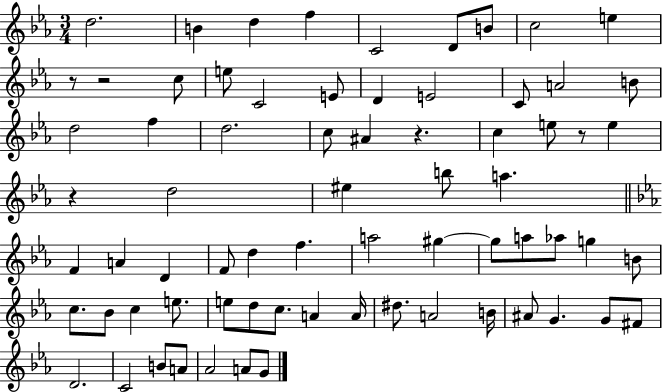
D5/h. B4/q D5/q F5/q C4/h D4/e B4/e C5/h E5/q R/e R/h C5/e E5/e C4/h E4/e D4/q E4/h C4/e A4/h B4/e D5/h F5/q D5/h. C5/e A#4/q R/q. C5/q E5/e R/e E5/q R/q D5/h E#5/q B5/e A5/q. F4/q A4/q D4/q F4/e D5/q F5/q. A5/h G#5/q G#5/e A5/e Ab5/e G5/q B4/e C5/e. Bb4/e C5/q E5/e. E5/e D5/e C5/e. A4/q A4/s D#5/e. A4/h B4/s A#4/e G4/q. G4/e F#4/e D4/h. C4/h B4/e A4/e Ab4/h A4/e G4/e